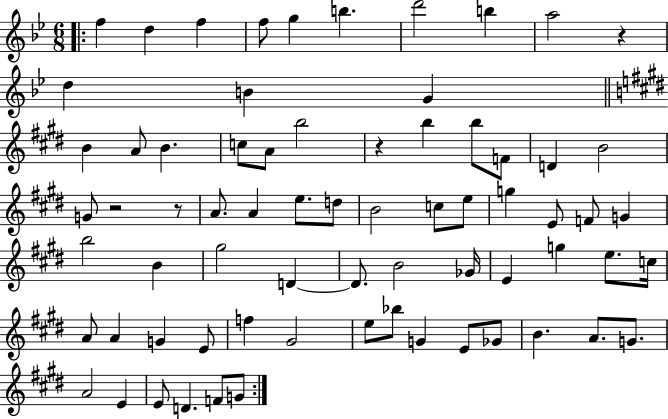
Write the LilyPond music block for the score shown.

{
  \clef treble
  \numericTimeSignature
  \time 6/8
  \key bes \major
  \repeat volta 2 { \bar ".|:" f''4 d''4 f''4 | f''8 g''4 b''4. | d'''2 b''4 | a''2 r4 | \break d''4 b'4 g'4 | \bar "||" \break \key e \major b'4 a'8 b'4. | c''8 a'8 b''2 | r4 b''4 b''8 f'8 | d'4 b'2 | \break g'8 r2 r8 | a'8. a'4 e''8. d''8 | b'2 c''8 e''8 | g''4 e'8 f'8 g'4 | \break b''2 b'4 | gis''2 d'4~ | d'8. b'2 ges'16 | e'4 g''4 e''8. c''16 | \break a'8 a'4 g'4 e'8 | f''4 gis'2 | e''8 bes''8 g'4 e'8 ges'8 | b'4. a'8. g'8. | \break a'2 e'4 | e'8 d'4. f'8 g'8 | }
}